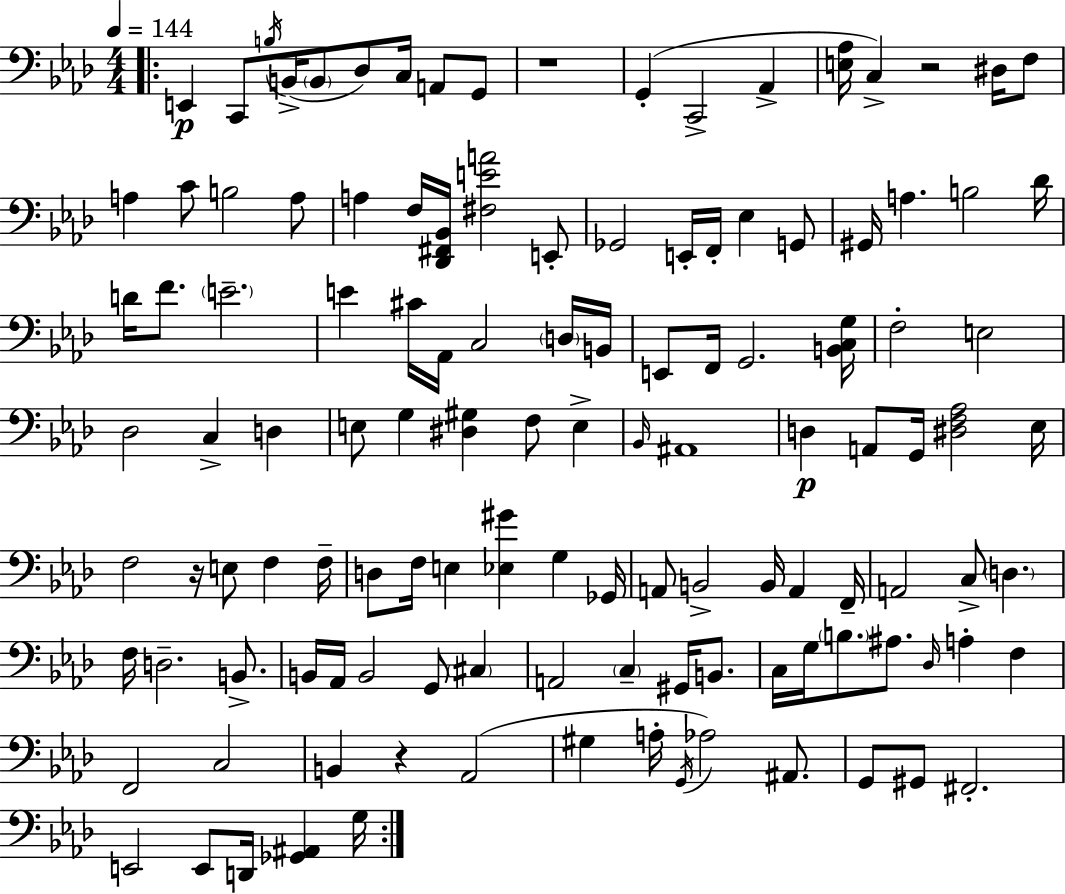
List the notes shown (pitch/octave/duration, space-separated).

E2/q C2/e {B3/s} B2/s B2/e Db3/e C3/s A2/e G2/e R/w G2/q C2/h Ab2/q [E3,Ab3]/s C3/q R/h D#3/s F3/e A3/q C4/e B3/h A3/e A3/q F3/s [Db2,F#2,Bb2]/s [F#3,E4,A4]/h E2/e Gb2/h E2/s F2/s Eb3/q G2/e G#2/s A3/q. B3/h Db4/s D4/s F4/e. E4/h. E4/q C#4/s Ab2/s C3/h D3/s B2/s E2/e F2/s G2/h. [B2,C3,G3]/s F3/h E3/h Db3/h C3/q D3/q E3/e G3/q [D#3,G#3]/q F3/e E3/q {Bb2/s} A#2/w D3/q A2/e G2/s [D#3,F3,Ab3]/h Eb3/s F3/h R/s E3/e F3/q F3/s D3/e F3/s E3/q [Eb3,G#4]/q G3/q Gb2/s A2/e B2/h B2/s A2/q F2/s A2/h C3/e D3/q. F3/s D3/h. B2/e. B2/s Ab2/s B2/h G2/e C#3/q A2/h C3/q G#2/s B2/e. C3/s G3/s B3/e. A#3/e. {Db3/s} A3/q F3/q F2/h C3/h B2/q R/q Ab2/h G#3/q A3/s {G2/s} Ab3/h A#2/e. G2/e G#2/e F#2/h. E2/h E2/e D2/s [Gb2,A#2]/q G3/s